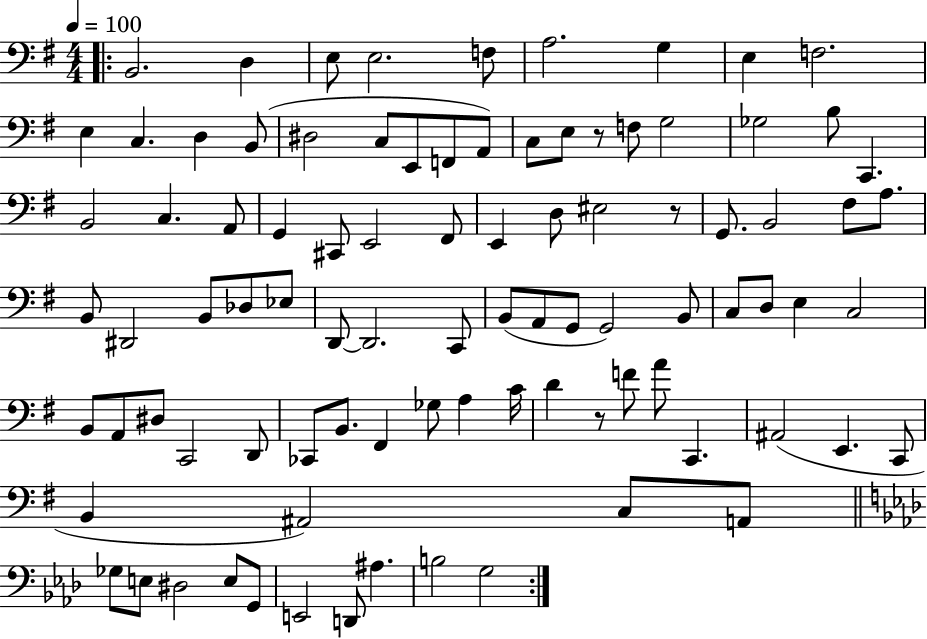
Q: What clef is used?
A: bass